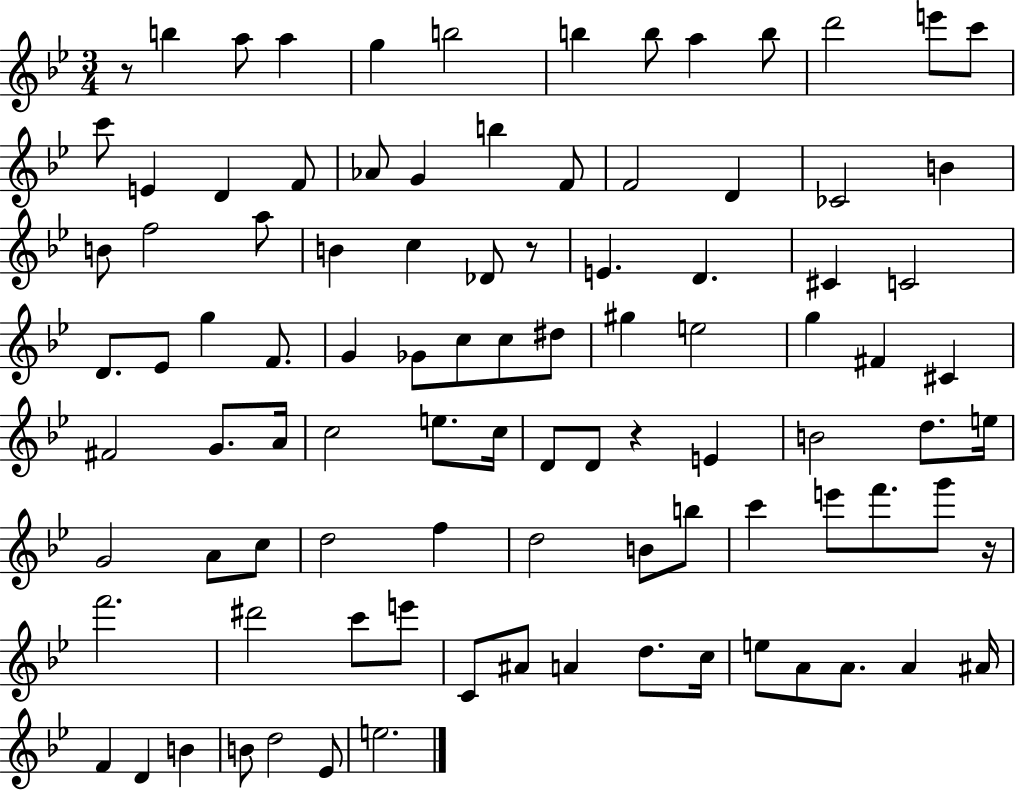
{
  \clef treble
  \numericTimeSignature
  \time 3/4
  \key bes \major
  r8 b''4 a''8 a''4 | g''4 b''2 | b''4 b''8 a''4 b''8 | d'''2 e'''8 c'''8 | \break c'''8 e'4 d'4 f'8 | aes'8 g'4 b''4 f'8 | f'2 d'4 | ces'2 b'4 | \break b'8 f''2 a''8 | b'4 c''4 des'8 r8 | e'4. d'4. | cis'4 c'2 | \break d'8. ees'8 g''4 f'8. | g'4 ges'8 c''8 c''8 dis''8 | gis''4 e''2 | g''4 fis'4 cis'4 | \break fis'2 g'8. a'16 | c''2 e''8. c''16 | d'8 d'8 r4 e'4 | b'2 d''8. e''16 | \break g'2 a'8 c''8 | d''2 f''4 | d''2 b'8 b''8 | c'''4 e'''8 f'''8. g'''8 r16 | \break f'''2. | dis'''2 c'''8 e'''8 | c'8 ais'8 a'4 d''8. c''16 | e''8 a'8 a'8. a'4 ais'16 | \break f'4 d'4 b'4 | b'8 d''2 ees'8 | e''2. | \bar "|."
}